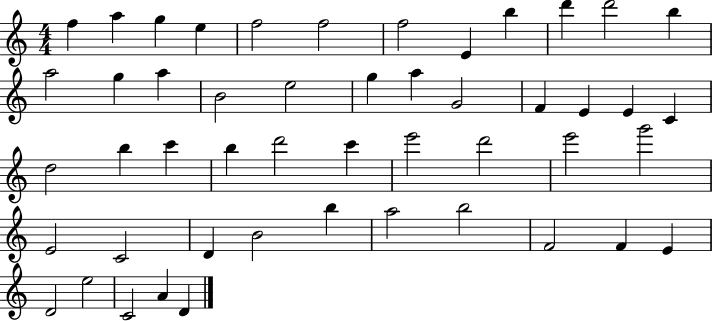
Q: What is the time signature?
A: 4/4